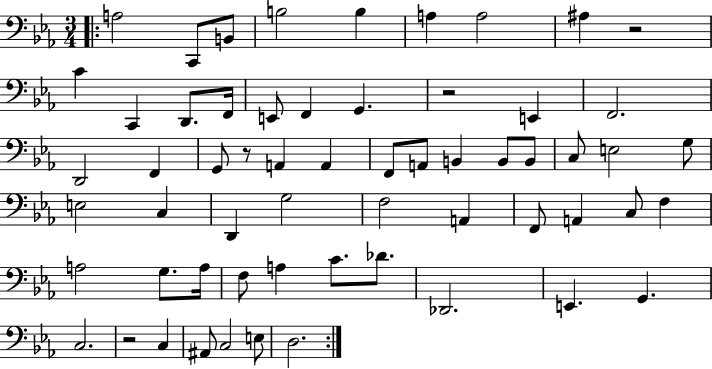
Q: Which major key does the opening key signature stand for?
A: Eb major